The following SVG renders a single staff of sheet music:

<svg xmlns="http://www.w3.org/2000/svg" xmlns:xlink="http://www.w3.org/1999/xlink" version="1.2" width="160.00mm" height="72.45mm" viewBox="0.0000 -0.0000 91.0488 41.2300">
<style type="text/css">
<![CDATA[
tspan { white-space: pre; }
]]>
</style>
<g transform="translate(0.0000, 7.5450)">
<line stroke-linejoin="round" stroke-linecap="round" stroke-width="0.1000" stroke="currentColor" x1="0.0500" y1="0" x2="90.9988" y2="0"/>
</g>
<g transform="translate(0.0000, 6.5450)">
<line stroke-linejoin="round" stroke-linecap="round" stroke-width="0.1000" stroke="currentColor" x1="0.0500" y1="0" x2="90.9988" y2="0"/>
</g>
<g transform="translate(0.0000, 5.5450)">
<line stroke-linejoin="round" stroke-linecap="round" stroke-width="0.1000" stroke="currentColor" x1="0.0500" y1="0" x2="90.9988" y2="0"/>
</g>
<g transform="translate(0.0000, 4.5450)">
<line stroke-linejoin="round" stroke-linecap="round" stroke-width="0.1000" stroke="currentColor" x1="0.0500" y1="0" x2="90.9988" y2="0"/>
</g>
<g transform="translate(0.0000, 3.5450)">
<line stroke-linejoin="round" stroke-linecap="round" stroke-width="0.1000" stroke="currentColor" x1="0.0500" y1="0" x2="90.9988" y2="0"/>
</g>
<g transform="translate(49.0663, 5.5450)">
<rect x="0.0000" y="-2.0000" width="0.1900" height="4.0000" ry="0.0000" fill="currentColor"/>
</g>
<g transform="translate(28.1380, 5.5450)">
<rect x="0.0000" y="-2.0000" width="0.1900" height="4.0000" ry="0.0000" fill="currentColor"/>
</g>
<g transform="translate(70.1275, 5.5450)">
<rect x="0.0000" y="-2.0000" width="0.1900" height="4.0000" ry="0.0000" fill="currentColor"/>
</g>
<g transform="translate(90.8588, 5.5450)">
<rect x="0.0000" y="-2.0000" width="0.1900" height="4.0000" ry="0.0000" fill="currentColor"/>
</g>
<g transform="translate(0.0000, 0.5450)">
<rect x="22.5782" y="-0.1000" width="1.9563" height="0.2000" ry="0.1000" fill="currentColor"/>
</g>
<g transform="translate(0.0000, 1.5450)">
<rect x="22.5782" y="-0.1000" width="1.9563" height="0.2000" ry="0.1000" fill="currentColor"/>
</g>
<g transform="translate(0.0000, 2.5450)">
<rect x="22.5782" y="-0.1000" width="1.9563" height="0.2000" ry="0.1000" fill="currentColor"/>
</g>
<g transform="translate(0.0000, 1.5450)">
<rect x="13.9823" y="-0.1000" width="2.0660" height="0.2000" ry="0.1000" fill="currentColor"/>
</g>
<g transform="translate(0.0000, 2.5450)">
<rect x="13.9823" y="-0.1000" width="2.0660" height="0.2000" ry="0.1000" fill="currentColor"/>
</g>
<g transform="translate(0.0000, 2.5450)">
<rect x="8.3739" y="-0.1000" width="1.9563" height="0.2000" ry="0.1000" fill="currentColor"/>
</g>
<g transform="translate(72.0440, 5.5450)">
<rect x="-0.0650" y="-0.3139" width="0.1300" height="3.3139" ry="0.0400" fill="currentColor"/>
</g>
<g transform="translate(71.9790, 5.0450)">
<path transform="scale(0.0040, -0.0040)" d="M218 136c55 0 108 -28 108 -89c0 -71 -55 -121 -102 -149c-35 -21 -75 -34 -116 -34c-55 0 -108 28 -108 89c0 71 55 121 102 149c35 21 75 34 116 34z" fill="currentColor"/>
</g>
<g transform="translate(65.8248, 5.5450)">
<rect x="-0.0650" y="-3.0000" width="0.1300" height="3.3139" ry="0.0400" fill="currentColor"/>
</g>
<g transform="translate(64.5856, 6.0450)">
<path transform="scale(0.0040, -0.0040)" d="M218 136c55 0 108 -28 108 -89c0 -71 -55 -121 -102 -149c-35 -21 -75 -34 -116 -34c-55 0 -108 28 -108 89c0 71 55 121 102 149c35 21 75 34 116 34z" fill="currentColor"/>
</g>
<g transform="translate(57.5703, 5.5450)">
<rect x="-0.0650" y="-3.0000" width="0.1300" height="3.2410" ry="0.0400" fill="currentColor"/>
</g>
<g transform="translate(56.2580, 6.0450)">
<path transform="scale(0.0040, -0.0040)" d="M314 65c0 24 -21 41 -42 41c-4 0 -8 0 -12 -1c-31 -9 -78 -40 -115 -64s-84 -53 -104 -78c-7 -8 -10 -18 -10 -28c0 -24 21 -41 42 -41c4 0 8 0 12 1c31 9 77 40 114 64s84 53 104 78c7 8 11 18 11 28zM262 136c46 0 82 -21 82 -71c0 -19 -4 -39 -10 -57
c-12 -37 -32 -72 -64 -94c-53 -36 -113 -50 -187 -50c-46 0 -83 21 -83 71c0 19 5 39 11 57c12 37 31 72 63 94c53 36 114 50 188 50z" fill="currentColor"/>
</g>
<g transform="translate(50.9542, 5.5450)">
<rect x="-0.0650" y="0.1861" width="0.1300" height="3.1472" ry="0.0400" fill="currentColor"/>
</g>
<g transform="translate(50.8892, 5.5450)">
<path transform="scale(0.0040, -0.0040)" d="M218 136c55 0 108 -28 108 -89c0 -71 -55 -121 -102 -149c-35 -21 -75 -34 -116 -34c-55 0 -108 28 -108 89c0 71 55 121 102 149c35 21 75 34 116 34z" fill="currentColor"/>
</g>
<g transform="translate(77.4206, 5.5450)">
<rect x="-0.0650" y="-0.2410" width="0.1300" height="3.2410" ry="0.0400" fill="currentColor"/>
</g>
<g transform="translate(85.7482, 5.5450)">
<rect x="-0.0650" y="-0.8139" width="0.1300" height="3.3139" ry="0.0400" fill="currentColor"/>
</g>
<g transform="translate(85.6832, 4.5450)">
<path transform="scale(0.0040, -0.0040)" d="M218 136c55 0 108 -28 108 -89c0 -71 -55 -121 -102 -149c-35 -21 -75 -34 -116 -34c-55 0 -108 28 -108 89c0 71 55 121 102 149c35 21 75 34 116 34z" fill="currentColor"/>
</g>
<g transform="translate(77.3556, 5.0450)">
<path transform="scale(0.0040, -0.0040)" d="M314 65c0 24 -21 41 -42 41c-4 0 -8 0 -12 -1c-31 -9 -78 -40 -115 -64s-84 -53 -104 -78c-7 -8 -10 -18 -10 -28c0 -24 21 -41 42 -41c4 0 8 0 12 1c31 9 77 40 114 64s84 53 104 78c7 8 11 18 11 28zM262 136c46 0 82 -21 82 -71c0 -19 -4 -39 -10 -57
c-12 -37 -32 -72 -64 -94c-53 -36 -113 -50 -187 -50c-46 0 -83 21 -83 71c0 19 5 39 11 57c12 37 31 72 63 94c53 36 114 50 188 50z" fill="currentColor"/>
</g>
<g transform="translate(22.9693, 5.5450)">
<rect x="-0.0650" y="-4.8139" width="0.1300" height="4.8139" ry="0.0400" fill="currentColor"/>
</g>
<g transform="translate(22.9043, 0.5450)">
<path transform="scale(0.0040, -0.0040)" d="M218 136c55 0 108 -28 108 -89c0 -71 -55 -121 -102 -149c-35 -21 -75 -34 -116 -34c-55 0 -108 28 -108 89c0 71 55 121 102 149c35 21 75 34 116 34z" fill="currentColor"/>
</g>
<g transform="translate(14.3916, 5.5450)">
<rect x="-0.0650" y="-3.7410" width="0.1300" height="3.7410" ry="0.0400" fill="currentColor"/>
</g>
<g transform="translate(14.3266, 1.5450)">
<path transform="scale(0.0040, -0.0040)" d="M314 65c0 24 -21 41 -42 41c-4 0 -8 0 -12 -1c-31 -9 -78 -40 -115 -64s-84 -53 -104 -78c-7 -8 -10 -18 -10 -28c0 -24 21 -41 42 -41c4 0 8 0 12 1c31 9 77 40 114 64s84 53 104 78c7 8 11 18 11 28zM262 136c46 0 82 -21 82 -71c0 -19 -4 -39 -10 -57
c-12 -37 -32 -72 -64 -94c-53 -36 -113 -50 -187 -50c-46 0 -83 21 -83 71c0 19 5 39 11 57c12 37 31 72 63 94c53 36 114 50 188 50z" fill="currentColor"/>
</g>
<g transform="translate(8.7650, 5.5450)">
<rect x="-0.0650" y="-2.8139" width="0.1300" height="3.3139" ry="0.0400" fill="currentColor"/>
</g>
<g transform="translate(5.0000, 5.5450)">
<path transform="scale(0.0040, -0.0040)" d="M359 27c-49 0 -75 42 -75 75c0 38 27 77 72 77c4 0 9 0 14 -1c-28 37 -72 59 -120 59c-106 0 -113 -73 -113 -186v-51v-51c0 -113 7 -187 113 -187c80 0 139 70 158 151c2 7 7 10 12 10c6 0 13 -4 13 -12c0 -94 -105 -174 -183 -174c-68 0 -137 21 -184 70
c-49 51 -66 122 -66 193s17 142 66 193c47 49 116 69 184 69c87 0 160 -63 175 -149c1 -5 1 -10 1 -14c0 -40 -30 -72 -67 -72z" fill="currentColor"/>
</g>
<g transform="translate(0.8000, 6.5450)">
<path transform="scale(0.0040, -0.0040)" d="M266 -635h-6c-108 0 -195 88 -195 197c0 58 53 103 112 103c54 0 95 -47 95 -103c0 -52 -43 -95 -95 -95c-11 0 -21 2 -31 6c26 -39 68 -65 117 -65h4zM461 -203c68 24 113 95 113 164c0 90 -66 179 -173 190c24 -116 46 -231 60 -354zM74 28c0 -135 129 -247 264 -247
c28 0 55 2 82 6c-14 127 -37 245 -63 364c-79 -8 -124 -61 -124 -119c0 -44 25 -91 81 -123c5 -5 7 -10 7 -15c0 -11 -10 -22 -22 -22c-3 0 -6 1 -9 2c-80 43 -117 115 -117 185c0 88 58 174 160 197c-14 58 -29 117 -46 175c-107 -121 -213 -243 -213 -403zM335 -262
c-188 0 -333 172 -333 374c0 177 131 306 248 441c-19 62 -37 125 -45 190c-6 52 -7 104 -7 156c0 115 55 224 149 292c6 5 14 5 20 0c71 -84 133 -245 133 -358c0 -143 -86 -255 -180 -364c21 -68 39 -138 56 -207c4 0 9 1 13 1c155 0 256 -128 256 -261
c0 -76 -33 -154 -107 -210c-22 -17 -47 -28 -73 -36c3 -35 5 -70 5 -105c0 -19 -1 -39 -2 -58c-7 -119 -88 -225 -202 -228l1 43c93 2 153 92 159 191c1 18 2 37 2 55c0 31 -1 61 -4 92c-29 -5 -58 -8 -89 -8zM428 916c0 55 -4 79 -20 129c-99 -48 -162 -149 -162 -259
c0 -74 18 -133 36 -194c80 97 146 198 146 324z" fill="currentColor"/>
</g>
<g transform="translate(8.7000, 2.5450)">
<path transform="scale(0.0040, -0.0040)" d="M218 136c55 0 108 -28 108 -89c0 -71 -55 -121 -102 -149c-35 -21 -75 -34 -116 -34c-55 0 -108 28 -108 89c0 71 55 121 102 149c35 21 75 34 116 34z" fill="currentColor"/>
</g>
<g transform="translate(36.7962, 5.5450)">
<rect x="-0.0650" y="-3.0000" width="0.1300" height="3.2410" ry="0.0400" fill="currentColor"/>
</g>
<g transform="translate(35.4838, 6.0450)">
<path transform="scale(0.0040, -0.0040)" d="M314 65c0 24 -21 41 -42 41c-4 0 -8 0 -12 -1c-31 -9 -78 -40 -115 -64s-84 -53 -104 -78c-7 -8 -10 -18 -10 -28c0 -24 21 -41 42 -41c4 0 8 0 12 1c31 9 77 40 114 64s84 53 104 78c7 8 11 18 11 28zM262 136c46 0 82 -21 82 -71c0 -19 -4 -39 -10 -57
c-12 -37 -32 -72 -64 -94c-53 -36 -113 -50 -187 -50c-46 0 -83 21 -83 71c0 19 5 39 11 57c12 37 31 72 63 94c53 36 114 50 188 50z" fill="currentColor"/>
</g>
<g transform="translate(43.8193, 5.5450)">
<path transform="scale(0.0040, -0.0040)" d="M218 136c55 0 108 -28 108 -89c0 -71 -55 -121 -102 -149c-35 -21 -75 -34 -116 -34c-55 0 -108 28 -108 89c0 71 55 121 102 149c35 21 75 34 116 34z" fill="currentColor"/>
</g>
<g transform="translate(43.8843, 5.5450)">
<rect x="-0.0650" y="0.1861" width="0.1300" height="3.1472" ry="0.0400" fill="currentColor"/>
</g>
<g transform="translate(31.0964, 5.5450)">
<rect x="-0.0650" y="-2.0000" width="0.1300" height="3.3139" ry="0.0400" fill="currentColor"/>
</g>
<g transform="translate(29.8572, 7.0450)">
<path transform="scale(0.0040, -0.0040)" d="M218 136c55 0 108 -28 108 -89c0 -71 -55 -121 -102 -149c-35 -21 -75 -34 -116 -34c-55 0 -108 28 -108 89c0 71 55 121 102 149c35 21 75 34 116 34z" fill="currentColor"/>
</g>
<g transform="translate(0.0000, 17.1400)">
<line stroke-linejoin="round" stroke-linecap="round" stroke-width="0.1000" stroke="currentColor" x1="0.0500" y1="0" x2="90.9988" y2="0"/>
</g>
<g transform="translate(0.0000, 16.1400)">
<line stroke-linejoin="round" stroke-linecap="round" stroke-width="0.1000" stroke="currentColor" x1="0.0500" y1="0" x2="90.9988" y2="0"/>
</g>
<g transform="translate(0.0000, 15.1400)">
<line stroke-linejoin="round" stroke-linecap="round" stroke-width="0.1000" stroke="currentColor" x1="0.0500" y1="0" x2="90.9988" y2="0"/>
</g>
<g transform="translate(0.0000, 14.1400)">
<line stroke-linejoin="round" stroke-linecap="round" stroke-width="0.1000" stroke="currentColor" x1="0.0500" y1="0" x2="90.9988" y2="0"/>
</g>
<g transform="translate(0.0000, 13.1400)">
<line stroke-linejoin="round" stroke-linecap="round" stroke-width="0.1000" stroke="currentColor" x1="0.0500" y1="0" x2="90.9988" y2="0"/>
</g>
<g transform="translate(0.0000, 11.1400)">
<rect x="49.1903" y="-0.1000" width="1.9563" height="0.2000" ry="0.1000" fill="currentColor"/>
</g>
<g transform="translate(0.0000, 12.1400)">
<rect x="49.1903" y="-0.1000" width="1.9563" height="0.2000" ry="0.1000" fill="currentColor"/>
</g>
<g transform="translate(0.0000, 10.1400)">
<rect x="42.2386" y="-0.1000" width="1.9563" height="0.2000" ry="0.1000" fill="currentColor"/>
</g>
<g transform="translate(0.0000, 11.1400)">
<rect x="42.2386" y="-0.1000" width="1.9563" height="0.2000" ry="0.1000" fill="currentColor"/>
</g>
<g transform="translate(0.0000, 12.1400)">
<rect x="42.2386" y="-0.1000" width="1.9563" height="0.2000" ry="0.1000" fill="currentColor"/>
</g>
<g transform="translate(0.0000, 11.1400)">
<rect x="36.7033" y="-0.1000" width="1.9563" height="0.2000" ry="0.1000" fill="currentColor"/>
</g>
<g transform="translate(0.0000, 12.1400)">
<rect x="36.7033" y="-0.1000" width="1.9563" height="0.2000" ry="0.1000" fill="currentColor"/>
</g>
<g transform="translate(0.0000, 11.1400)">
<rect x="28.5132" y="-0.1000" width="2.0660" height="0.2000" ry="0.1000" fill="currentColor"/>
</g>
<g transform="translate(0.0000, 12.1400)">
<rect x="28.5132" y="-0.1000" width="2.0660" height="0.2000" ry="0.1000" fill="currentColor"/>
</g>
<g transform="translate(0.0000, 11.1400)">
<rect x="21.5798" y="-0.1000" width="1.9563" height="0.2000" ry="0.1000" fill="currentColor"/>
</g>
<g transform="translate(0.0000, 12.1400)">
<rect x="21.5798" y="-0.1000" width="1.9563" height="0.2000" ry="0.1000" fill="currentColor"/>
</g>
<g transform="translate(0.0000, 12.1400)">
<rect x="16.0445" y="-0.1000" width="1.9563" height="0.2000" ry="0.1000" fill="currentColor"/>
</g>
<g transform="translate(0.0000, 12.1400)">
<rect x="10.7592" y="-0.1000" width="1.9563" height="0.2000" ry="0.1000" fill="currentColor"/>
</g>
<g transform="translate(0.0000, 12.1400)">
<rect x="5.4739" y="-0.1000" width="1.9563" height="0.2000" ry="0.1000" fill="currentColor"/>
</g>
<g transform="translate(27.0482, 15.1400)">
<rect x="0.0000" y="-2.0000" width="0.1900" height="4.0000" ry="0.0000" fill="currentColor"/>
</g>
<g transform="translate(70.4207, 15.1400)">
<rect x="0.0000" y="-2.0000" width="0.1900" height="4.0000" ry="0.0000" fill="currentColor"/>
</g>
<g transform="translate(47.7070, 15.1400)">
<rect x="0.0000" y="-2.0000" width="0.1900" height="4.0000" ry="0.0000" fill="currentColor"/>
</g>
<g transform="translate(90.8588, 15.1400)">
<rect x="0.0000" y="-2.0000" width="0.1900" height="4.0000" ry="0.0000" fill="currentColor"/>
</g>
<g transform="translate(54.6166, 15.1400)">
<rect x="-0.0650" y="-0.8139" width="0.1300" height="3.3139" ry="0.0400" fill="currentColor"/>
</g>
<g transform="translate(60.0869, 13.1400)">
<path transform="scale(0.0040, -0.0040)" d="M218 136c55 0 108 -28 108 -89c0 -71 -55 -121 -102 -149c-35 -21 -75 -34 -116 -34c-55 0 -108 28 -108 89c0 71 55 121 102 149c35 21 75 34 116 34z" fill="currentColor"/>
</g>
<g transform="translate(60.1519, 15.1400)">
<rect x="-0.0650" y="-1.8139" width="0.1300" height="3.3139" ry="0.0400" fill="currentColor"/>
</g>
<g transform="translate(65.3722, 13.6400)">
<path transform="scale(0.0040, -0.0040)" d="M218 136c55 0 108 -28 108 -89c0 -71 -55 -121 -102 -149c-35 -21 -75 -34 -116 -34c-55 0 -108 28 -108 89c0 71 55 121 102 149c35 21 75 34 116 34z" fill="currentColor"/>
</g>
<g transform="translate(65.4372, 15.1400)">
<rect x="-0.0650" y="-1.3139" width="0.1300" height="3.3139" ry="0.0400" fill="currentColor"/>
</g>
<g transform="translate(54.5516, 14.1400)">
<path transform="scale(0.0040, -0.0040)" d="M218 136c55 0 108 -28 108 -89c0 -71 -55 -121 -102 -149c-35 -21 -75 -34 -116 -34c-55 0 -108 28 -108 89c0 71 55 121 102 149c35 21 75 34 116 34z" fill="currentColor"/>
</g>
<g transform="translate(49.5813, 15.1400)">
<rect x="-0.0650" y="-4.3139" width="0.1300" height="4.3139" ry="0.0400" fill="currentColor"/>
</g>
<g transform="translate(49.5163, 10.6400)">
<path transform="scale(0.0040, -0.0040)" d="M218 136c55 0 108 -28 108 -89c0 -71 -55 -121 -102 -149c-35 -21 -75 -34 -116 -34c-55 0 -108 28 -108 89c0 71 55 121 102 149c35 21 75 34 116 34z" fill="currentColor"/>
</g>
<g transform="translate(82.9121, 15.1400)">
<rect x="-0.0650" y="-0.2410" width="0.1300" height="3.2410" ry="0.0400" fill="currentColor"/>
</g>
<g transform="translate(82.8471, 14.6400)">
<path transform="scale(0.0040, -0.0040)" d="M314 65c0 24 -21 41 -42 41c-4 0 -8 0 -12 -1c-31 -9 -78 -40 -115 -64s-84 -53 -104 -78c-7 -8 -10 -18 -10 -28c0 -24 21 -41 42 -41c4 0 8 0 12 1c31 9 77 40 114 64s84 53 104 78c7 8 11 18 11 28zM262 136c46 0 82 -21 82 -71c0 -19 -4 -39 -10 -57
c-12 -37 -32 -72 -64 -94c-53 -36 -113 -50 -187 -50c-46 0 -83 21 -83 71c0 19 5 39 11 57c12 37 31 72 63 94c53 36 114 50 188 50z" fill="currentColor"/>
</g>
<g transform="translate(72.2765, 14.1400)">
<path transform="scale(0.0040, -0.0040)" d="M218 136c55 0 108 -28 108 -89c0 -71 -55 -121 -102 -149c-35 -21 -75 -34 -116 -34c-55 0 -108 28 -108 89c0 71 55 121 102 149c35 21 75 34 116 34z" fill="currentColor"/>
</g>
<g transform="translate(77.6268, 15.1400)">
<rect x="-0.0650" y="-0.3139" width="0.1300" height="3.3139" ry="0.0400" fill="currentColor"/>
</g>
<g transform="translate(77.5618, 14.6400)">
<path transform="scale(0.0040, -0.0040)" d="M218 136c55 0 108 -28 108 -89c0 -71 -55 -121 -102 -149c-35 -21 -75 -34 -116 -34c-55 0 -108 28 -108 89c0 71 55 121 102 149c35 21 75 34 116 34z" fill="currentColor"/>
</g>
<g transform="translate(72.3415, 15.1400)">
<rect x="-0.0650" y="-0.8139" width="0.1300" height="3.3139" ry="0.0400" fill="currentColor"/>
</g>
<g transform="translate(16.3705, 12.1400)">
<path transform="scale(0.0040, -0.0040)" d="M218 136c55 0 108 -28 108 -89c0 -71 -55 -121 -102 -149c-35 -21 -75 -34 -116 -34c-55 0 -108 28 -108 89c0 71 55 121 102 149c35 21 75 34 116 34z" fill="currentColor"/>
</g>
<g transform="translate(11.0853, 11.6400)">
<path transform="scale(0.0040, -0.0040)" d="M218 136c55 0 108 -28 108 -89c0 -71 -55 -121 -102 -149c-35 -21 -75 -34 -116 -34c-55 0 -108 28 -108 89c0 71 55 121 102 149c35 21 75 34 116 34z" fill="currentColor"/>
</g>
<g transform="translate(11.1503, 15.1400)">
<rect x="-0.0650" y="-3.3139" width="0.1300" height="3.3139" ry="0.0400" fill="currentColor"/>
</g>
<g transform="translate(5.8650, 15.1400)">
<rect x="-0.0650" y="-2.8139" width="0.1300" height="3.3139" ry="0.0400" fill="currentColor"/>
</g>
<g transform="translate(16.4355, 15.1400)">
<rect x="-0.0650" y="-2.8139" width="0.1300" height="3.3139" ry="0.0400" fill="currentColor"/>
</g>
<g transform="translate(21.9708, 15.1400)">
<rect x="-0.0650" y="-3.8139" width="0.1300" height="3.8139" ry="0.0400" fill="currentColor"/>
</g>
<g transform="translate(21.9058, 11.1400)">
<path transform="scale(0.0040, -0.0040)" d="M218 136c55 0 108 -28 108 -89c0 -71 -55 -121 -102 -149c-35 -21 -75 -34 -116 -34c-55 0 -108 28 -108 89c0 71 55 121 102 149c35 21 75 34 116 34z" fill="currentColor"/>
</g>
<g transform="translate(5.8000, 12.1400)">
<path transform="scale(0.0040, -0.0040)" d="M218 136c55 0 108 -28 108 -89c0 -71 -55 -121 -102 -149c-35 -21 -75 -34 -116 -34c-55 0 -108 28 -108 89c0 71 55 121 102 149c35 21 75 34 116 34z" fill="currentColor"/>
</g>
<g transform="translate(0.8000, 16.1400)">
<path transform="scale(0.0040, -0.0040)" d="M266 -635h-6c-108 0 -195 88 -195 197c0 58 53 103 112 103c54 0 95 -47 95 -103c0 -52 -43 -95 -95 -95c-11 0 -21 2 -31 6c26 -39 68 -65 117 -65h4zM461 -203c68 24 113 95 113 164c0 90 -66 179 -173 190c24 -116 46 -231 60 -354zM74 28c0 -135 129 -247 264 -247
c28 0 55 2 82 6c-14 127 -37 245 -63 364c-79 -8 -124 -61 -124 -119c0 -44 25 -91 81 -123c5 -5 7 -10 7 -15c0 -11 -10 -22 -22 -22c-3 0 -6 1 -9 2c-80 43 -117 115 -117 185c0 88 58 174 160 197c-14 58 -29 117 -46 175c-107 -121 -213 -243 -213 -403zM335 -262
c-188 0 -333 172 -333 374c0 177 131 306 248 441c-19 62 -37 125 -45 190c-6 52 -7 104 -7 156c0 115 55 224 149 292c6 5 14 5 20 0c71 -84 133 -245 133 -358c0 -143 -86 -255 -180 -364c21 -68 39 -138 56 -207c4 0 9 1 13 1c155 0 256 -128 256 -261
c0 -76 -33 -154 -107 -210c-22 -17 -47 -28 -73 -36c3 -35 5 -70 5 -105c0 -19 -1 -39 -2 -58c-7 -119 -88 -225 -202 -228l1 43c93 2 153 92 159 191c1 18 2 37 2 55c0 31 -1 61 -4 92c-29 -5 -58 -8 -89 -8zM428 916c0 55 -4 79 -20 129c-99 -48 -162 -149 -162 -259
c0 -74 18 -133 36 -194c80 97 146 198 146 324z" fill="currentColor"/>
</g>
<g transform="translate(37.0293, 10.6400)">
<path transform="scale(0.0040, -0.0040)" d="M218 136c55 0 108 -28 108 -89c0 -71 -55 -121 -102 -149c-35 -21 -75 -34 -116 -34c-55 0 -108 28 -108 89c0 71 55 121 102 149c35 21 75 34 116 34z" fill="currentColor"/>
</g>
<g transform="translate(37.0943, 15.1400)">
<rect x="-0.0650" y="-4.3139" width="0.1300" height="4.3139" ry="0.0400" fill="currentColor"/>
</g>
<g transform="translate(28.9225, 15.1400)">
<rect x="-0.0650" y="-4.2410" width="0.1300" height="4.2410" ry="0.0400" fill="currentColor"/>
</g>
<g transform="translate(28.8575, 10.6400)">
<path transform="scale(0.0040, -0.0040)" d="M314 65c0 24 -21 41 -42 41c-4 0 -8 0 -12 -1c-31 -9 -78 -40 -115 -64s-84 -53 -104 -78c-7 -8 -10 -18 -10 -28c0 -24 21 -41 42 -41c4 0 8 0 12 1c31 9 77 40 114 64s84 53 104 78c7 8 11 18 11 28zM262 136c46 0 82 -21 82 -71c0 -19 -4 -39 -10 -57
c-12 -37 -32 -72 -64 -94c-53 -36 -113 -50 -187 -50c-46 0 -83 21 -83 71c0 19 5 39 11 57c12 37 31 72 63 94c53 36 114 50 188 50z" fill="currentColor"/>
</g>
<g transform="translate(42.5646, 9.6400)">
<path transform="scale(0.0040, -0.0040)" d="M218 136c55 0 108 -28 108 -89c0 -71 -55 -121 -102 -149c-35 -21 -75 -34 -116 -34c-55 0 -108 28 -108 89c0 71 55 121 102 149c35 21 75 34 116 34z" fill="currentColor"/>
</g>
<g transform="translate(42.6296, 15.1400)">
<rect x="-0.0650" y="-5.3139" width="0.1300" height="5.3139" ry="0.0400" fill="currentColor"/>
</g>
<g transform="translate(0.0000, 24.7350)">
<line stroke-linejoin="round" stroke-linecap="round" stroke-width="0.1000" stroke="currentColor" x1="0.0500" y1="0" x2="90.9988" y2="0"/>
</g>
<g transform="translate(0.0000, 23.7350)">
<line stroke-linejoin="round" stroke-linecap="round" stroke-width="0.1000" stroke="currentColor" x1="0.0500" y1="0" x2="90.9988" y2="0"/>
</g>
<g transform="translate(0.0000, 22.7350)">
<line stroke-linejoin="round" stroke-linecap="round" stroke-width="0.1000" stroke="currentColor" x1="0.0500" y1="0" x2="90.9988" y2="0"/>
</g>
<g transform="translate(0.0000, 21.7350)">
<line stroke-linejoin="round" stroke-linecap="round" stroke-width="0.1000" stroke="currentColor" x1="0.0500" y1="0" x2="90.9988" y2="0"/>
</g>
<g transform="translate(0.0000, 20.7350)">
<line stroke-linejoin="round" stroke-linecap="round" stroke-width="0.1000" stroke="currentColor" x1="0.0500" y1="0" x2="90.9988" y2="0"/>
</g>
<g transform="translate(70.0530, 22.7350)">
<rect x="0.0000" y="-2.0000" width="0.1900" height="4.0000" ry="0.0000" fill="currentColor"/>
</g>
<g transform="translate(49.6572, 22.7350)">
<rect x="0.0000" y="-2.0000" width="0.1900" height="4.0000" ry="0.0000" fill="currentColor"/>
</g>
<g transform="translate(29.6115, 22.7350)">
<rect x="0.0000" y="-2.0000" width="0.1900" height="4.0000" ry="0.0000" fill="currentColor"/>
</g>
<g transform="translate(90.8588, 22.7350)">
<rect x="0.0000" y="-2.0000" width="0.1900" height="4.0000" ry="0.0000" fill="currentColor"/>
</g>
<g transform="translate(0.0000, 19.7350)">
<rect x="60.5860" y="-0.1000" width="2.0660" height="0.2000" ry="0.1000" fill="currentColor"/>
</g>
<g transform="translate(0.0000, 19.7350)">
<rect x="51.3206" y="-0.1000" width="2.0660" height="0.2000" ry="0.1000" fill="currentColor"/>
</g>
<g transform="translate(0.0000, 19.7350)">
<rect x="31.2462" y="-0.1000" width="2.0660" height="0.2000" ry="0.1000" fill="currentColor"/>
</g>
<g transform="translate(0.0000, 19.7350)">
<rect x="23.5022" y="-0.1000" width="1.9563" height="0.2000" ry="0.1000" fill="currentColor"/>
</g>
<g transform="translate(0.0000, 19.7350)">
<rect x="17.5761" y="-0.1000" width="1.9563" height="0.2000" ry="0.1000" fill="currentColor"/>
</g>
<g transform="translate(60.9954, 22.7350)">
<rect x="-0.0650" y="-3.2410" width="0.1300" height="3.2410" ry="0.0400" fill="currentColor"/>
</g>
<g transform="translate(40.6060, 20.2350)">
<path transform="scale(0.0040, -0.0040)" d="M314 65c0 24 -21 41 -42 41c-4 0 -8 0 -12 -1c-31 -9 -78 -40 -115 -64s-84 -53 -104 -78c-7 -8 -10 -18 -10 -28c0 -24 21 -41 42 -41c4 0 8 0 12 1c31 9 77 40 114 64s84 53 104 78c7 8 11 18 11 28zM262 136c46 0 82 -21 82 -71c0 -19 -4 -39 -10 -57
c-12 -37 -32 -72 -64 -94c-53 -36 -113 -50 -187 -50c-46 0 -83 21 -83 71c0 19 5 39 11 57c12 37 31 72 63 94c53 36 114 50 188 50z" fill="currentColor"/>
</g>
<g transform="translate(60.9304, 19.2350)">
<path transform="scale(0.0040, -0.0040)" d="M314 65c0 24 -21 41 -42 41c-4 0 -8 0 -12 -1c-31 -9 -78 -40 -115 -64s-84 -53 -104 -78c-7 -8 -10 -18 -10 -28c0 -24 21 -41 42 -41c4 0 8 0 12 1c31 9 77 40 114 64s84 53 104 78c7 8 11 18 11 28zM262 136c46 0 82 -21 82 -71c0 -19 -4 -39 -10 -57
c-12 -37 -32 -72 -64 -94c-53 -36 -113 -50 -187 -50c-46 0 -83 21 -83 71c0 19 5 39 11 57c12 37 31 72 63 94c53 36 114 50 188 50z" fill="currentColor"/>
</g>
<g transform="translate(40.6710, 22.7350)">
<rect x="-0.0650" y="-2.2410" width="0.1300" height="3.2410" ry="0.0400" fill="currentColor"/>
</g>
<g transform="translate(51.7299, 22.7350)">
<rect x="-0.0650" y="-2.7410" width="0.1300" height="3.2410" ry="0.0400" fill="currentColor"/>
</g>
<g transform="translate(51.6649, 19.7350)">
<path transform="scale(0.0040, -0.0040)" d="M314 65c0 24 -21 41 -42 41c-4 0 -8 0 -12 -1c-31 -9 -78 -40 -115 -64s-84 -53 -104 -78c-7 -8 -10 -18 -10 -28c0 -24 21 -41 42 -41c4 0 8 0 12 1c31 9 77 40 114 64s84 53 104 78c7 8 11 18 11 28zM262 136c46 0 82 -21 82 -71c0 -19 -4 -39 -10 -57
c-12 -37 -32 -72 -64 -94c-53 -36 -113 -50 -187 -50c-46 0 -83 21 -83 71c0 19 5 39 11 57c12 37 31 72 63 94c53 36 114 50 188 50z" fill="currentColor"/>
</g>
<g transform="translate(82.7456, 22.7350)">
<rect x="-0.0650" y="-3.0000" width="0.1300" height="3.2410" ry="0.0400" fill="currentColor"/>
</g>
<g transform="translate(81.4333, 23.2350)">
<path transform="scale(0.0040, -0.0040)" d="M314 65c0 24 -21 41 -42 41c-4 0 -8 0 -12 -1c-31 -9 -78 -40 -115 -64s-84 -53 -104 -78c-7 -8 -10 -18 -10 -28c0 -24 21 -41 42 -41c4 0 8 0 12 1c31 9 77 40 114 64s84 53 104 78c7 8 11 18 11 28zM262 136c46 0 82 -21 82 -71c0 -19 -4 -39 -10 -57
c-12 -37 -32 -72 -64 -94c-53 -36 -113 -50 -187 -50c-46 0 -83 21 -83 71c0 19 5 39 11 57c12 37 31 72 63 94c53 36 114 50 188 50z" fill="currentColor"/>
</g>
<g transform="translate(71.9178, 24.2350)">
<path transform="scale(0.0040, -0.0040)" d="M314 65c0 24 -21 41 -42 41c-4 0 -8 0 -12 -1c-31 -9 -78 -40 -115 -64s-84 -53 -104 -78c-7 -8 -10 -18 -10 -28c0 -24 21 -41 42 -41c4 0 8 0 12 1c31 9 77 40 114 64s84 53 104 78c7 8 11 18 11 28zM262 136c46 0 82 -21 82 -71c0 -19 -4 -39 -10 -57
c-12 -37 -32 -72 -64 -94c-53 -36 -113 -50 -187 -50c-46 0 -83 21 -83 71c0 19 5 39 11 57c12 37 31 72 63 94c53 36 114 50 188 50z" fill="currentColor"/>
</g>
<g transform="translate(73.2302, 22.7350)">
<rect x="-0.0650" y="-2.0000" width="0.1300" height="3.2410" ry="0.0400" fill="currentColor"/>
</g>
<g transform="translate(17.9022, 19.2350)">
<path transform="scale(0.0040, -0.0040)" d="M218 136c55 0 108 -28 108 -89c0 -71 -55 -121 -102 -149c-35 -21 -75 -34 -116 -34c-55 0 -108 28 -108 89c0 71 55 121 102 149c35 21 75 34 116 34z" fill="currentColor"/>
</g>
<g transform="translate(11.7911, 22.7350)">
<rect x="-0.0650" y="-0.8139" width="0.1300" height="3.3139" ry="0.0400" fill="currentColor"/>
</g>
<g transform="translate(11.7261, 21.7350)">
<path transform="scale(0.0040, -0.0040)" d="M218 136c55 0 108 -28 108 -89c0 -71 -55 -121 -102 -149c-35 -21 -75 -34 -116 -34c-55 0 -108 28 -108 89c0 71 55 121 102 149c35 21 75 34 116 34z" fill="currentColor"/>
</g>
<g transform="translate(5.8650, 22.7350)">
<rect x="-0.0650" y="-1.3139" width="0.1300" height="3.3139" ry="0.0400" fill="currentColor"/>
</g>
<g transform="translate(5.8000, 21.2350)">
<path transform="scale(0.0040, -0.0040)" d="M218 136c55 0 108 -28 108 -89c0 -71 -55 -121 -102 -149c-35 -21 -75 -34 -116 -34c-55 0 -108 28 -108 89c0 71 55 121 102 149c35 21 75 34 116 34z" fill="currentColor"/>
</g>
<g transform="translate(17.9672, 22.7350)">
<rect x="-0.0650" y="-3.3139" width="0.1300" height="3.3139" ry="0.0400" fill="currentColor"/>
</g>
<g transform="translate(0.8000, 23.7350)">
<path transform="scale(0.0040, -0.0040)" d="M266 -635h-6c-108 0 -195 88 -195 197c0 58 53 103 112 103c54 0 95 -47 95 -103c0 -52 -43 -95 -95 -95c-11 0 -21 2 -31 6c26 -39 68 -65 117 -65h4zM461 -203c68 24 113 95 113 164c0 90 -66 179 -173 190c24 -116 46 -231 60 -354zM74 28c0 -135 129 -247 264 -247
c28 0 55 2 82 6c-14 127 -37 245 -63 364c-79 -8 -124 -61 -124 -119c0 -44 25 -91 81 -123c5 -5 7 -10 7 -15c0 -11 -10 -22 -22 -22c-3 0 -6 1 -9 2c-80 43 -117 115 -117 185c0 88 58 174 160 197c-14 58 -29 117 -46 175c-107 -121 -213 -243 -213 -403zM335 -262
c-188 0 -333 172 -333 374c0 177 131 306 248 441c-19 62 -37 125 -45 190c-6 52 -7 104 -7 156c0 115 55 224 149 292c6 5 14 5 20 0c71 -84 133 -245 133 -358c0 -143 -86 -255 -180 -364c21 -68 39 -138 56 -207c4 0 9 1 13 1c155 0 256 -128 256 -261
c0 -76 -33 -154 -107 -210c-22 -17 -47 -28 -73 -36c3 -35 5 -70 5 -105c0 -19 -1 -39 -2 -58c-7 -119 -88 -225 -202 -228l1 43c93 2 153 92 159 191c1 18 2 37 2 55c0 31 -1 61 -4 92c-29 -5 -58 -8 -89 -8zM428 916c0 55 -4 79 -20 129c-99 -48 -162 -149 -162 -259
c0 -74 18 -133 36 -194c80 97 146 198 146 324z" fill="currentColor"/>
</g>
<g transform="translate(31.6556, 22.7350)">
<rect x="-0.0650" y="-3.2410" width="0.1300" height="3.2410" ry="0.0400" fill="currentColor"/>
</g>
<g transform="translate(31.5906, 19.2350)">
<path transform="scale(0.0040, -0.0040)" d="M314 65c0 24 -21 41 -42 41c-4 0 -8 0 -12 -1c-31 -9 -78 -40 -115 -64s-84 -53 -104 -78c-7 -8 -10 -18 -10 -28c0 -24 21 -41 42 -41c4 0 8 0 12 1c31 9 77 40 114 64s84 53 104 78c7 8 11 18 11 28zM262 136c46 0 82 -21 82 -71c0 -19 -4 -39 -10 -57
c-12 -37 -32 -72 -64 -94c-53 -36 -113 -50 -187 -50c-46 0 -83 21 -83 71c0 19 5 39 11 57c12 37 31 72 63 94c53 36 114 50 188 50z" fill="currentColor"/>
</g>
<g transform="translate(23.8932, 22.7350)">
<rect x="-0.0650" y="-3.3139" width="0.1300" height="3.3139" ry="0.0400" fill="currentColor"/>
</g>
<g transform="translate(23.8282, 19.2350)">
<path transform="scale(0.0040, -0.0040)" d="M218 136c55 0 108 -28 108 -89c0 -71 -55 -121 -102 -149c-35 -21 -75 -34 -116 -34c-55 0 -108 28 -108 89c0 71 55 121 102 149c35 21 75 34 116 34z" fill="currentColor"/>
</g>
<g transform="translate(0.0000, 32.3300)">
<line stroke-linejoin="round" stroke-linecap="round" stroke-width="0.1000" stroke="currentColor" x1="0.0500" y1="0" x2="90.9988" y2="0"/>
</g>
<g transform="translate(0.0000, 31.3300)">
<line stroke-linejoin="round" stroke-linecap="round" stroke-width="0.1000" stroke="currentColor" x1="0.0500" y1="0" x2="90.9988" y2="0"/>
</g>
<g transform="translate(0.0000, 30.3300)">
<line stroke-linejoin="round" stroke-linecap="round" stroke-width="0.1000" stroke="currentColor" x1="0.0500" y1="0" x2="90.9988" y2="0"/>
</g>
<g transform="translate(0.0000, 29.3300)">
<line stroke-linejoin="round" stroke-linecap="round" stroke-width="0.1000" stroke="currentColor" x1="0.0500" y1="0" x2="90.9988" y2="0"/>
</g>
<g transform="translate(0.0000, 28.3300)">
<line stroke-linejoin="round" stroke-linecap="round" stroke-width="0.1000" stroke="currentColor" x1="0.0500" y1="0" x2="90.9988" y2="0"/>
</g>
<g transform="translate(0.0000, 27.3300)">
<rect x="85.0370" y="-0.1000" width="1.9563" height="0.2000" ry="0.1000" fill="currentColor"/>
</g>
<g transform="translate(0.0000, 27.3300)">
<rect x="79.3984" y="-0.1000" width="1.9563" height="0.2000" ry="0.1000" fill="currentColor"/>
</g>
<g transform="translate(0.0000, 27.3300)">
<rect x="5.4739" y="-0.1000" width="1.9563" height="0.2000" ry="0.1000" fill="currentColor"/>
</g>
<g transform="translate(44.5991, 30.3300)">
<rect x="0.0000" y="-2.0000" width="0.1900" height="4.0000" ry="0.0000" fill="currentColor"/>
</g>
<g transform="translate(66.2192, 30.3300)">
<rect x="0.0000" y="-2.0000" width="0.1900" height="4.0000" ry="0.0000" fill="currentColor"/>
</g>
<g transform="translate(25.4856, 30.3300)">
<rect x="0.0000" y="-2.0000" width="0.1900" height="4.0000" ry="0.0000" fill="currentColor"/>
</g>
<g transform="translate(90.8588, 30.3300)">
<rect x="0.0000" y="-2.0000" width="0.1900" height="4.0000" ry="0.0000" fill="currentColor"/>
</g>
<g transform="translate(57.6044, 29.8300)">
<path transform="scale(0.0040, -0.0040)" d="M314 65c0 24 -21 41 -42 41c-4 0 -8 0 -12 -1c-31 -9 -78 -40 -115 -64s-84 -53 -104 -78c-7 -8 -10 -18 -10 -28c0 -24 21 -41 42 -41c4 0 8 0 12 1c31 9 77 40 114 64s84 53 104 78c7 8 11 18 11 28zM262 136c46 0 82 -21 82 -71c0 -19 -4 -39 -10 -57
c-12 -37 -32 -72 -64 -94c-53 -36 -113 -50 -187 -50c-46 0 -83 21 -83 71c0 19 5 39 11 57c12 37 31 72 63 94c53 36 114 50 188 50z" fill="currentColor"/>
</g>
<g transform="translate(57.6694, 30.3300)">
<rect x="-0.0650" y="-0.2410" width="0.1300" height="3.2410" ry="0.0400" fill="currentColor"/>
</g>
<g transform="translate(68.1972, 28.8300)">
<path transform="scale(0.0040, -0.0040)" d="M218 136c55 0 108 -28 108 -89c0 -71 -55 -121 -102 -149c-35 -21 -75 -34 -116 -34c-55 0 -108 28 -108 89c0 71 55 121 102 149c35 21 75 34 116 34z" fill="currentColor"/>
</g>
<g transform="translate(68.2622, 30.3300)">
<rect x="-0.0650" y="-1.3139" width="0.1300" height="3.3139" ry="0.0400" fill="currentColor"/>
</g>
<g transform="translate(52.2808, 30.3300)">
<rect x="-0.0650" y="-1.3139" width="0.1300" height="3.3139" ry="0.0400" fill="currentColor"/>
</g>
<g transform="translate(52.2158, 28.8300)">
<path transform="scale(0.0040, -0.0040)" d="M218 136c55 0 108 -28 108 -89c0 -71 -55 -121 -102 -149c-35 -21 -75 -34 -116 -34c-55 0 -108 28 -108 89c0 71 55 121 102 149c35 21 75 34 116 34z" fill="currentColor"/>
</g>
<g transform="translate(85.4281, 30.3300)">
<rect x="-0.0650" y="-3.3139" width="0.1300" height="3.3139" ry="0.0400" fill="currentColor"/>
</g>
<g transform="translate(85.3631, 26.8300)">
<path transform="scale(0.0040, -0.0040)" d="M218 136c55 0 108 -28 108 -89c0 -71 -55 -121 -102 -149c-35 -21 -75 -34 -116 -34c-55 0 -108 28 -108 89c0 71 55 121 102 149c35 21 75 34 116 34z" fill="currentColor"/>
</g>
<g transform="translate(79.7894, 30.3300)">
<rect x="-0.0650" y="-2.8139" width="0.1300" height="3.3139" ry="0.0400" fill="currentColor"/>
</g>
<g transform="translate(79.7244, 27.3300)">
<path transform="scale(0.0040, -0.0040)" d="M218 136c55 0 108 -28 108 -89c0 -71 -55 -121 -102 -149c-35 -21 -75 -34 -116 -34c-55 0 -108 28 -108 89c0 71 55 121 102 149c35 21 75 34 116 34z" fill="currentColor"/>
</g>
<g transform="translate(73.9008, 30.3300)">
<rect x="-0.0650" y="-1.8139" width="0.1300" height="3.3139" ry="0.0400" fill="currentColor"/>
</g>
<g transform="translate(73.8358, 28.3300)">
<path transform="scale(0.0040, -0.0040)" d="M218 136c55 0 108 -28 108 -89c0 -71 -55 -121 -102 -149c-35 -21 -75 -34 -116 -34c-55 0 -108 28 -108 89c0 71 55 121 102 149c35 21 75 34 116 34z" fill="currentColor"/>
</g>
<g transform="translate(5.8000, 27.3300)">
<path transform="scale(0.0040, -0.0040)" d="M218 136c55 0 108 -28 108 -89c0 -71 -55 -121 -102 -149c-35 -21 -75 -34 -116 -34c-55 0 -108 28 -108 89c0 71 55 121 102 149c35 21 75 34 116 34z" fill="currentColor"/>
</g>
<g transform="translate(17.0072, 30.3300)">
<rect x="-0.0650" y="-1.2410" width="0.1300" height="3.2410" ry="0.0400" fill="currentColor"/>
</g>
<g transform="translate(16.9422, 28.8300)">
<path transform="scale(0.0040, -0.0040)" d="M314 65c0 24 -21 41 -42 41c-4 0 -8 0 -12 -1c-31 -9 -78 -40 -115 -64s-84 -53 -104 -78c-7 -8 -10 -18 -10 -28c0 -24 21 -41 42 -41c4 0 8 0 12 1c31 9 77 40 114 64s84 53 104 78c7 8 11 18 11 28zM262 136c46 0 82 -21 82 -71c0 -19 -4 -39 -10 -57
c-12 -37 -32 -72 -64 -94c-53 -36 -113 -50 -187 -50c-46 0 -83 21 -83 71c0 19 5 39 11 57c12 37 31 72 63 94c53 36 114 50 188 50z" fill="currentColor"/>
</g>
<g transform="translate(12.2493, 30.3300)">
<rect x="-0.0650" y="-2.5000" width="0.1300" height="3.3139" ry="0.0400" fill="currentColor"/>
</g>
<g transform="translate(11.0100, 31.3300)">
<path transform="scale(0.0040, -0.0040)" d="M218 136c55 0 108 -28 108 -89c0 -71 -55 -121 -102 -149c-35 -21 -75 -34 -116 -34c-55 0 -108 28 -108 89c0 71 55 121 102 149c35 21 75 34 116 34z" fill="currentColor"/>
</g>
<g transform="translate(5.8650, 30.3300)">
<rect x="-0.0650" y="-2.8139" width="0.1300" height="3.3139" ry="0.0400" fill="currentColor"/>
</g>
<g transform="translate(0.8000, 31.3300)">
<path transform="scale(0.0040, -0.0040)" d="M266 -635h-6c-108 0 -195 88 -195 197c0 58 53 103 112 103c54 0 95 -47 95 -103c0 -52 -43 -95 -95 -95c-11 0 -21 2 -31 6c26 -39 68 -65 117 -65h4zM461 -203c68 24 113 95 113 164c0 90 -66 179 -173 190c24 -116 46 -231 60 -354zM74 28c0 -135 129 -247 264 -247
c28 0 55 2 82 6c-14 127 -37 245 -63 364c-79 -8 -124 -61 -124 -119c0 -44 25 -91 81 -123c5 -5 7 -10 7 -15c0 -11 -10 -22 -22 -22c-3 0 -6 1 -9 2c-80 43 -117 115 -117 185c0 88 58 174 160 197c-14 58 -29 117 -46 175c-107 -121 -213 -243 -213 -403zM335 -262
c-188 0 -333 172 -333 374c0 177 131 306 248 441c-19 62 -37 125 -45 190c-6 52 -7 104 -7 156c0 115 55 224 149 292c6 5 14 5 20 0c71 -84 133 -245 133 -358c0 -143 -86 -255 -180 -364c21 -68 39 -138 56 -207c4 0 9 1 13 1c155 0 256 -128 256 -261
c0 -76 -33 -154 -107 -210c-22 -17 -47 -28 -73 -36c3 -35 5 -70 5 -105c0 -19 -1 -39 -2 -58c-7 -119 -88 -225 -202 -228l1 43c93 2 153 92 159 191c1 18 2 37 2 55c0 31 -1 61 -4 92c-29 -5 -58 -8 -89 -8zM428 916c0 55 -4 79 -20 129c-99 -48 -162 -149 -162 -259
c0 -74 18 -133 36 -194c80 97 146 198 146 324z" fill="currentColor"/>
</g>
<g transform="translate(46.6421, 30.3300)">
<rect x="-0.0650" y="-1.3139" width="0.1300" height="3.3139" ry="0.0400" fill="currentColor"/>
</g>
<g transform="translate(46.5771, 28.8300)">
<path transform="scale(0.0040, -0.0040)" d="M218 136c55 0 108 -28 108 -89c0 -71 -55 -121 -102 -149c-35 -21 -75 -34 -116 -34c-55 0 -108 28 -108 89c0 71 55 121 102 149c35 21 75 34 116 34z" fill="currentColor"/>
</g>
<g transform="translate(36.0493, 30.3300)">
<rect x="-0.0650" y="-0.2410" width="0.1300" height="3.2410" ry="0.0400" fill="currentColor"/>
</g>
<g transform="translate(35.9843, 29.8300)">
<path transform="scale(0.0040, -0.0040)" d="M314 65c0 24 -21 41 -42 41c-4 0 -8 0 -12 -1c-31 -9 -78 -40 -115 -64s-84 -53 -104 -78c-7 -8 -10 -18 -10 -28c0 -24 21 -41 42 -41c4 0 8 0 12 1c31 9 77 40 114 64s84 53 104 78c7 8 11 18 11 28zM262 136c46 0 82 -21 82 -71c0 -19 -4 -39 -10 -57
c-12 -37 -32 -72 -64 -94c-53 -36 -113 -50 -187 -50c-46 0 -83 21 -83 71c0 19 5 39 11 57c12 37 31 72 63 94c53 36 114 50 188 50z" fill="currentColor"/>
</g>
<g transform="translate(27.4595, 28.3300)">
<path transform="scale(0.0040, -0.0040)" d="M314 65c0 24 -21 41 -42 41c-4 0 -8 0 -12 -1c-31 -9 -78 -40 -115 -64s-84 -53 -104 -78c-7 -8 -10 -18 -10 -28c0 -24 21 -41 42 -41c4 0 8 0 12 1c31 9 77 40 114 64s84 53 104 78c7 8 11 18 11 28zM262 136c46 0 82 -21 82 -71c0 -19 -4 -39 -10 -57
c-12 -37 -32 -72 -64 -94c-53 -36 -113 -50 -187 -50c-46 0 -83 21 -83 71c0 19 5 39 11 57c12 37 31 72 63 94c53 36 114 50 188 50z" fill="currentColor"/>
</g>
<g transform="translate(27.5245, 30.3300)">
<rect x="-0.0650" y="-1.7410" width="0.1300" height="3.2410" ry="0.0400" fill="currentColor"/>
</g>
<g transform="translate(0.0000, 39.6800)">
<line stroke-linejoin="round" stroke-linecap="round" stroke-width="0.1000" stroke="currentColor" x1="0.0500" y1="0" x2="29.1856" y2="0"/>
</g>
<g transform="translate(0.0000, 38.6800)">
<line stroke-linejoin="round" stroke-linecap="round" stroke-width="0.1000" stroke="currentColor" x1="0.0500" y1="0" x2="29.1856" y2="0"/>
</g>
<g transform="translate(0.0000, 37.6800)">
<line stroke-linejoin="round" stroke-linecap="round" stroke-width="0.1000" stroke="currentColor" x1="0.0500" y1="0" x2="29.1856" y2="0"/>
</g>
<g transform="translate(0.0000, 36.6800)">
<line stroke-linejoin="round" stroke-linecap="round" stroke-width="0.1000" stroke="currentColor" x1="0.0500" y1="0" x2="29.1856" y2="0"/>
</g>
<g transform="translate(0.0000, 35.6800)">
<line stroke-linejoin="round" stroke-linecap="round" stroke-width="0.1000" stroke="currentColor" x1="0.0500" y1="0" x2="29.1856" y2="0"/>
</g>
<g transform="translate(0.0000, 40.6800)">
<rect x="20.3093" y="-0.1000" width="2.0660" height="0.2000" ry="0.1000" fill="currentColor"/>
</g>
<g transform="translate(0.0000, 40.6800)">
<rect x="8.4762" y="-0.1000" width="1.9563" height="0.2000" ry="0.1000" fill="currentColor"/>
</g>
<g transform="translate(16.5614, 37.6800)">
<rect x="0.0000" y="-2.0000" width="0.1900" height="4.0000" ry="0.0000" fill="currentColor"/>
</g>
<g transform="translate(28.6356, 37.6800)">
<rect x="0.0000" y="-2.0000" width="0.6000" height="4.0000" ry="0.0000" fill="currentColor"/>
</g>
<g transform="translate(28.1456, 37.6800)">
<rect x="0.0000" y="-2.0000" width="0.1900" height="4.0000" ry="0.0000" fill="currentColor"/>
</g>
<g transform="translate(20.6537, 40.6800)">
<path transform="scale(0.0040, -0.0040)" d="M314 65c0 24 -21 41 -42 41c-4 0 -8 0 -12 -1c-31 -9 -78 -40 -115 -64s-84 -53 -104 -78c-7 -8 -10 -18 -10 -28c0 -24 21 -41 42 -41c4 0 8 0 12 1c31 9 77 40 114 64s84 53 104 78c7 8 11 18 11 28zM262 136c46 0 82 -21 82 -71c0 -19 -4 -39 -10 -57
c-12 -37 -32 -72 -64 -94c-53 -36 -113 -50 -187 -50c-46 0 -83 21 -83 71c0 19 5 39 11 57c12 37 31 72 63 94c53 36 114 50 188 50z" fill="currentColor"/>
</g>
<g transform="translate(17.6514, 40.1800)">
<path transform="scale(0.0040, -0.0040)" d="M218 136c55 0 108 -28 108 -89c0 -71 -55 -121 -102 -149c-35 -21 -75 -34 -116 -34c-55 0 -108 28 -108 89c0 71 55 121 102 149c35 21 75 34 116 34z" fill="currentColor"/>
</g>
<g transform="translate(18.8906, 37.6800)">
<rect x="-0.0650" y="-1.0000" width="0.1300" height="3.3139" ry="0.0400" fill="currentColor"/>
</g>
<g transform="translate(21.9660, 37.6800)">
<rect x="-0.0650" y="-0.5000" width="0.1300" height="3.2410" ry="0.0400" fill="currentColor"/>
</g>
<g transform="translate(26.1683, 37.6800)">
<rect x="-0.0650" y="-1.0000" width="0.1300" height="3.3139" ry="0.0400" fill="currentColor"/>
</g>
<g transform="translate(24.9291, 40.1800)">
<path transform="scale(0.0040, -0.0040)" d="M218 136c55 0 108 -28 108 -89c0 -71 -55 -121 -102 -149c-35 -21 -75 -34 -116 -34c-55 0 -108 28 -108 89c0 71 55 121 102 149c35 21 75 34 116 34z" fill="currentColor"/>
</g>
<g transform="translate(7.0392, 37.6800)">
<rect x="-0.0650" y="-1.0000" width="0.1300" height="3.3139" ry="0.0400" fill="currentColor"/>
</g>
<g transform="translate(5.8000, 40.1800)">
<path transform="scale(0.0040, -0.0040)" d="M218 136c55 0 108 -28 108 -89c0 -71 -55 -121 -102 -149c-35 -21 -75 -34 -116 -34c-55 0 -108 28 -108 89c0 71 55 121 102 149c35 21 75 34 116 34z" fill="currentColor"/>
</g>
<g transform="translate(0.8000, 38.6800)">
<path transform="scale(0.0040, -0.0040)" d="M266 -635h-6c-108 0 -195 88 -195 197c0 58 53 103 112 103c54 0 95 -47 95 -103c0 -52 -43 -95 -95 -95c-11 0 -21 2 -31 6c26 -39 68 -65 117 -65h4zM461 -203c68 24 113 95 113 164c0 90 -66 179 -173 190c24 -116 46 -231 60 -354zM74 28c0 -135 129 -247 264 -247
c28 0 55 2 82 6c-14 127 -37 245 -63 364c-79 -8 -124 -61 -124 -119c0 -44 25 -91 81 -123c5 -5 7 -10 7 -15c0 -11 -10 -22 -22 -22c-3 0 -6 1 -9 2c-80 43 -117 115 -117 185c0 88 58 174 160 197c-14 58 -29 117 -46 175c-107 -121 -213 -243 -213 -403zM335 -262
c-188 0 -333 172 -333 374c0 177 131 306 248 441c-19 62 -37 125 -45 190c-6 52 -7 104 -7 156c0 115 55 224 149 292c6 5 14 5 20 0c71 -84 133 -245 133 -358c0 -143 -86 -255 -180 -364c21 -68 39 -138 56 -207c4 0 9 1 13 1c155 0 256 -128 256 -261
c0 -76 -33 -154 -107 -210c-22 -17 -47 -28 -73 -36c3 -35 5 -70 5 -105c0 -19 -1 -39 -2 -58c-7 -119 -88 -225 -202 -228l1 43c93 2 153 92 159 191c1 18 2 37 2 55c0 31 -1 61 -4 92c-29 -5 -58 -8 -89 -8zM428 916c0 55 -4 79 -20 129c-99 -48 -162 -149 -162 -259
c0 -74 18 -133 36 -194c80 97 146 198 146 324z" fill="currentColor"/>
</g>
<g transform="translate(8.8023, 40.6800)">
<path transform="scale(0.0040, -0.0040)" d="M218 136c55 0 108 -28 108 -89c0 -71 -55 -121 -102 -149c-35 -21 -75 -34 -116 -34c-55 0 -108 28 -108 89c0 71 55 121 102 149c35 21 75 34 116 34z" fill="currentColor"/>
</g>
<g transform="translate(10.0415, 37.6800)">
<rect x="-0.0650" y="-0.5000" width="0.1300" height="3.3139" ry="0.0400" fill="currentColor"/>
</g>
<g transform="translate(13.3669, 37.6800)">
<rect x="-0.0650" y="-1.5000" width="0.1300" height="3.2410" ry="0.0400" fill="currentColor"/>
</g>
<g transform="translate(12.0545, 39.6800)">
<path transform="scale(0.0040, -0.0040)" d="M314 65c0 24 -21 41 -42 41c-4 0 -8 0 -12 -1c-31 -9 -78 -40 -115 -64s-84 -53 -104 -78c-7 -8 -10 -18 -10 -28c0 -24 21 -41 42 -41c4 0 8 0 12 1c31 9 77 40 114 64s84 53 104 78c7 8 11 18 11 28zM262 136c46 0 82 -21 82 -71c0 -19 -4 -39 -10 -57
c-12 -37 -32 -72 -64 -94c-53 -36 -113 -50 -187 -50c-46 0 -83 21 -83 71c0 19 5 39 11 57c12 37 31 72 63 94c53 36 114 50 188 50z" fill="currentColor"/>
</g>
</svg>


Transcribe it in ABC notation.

X:1
T:
M:C
L:1/8
K:C
a2 c'4 e'2 | F2 A4 B2 | B2 A4 A2 | c2 c4 d2 |
a2 b2 a2 c'2 | d'4 d'2 f'2 | d'2 d2 f2 e2 | d2 c2 c4 |
e2 d2 b2 b2 | b4 g4 | a4 b4 | F4 A4 |
a2 G2 e4 | f4 c4 | e2 e2 c4 | e2 f2 a2 b2 |
D2 C2 E4 | D2 C4 D2 |]